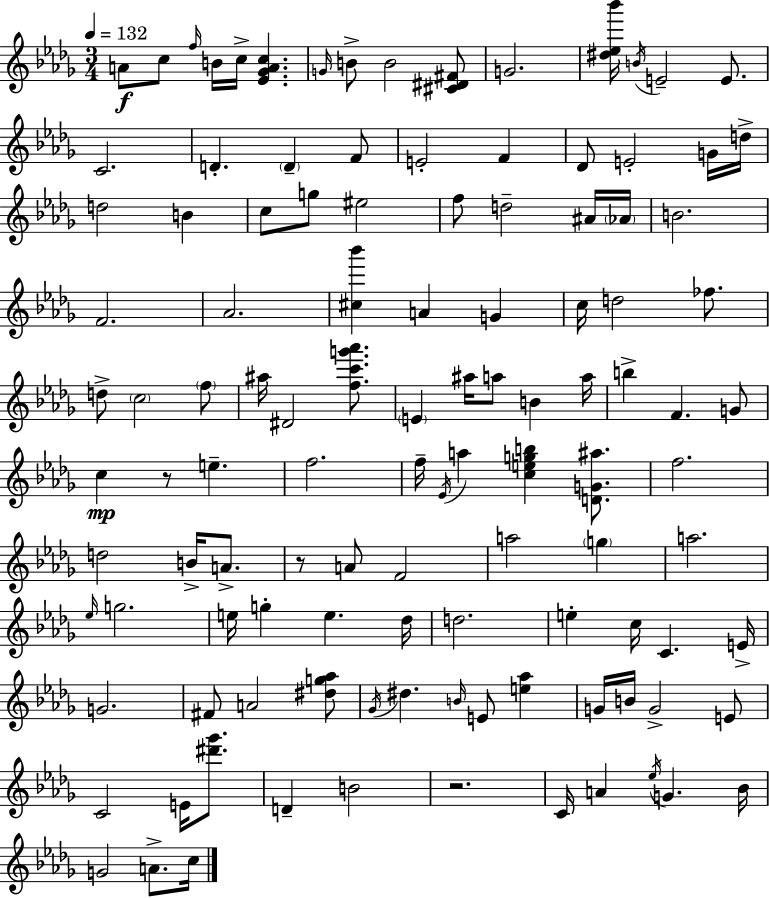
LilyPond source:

{
  \clef treble
  \numericTimeSignature
  \time 3/4
  \key bes \minor
  \tempo 4 = 132
  a'8\f c''8 \grace { f''16 } b'16 c''16-> <ees' ges' a' c''>4. | \grace { g'16 } b'8-> b'2 <cis' dis' fis'>8 | g'2. | <dis'' ees'' bes'''>16 \acciaccatura { b'16 } e'2-- e'8. | \break c'2. | d'4.-. \parenthesize d'4-- f'8 | e'2-. f'4 | des'8 e'2-. g'16 d''16-> | \break d''2 b'4 | c''8 g''8 eis''2 | f''8 d''2-- ais'16 \parenthesize aes'16 | b'2. | \break f'2. | aes'2. | <cis'' bes'''>4 a'4 g'4 | c''16 d''2 fes''8. | \break d''8-> \parenthesize c''2 \parenthesize f''8 | ais''16 dis'2 <f'' c''' g''' aes'''>8. | \parenthesize e'4 ais''16 a''8 b'4 a''16 | b''4-> f'4. g'8 | \break c''4\mp r8 e''4.-- | f''2. | f''16-- \acciaccatura { ees'16 } a''4 <c'' e'' g'' b''>4 <d' g' ais''>8. | f''2. | \break d''2 b'16-> a'8.-> | r8 a'8 f'2 | a''2 \parenthesize g''4 | a''2. | \break \grace { ees''16 } g''2. | e''16 g''4-. e''4. des''16 | d''2. | e''4-. c''16 c'4. e'16-> | \break g'2. | fis'8 a'2 <dis'' g'' aes''>8 | \acciaccatura { ges'16 } dis''4. \grace { b'16 } e'8 <e'' aes''>4 | g'16 b'16 g'2-> e'8 | \break c'2 e'16 <dis''' ges'''>8. | d'4-- b'2 | r2. | c'16 a'4 \acciaccatura { ees''16 } g'4. bes'16 | \break g'2 a'8.-> c''16 | \bar "|."
}